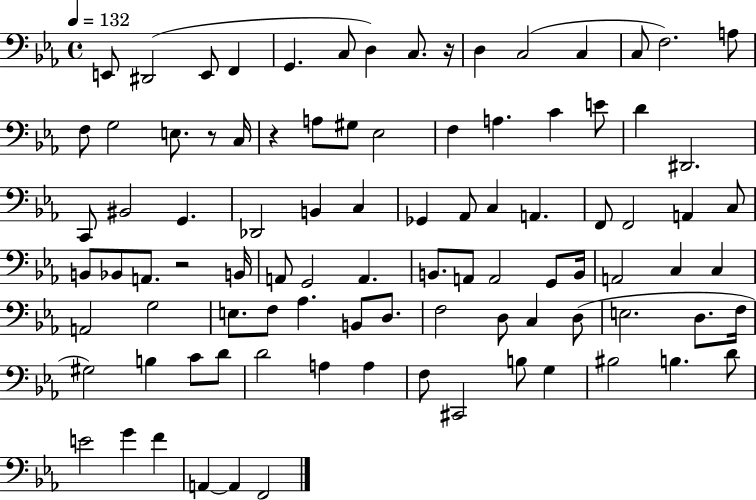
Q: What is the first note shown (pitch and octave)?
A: E2